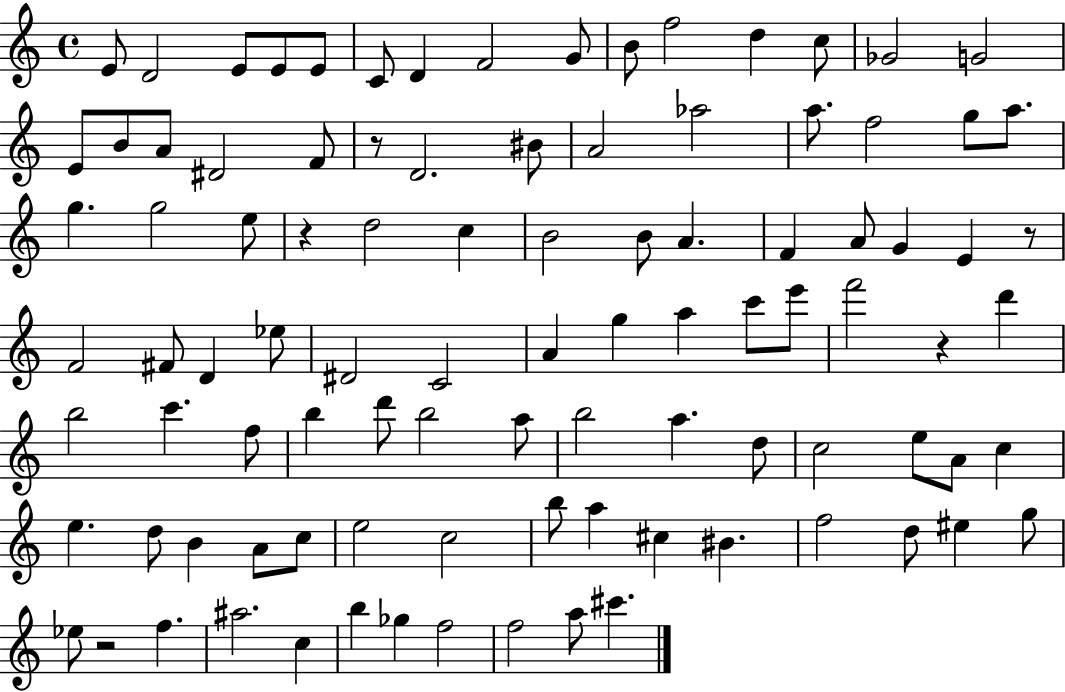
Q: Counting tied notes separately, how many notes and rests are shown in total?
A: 97